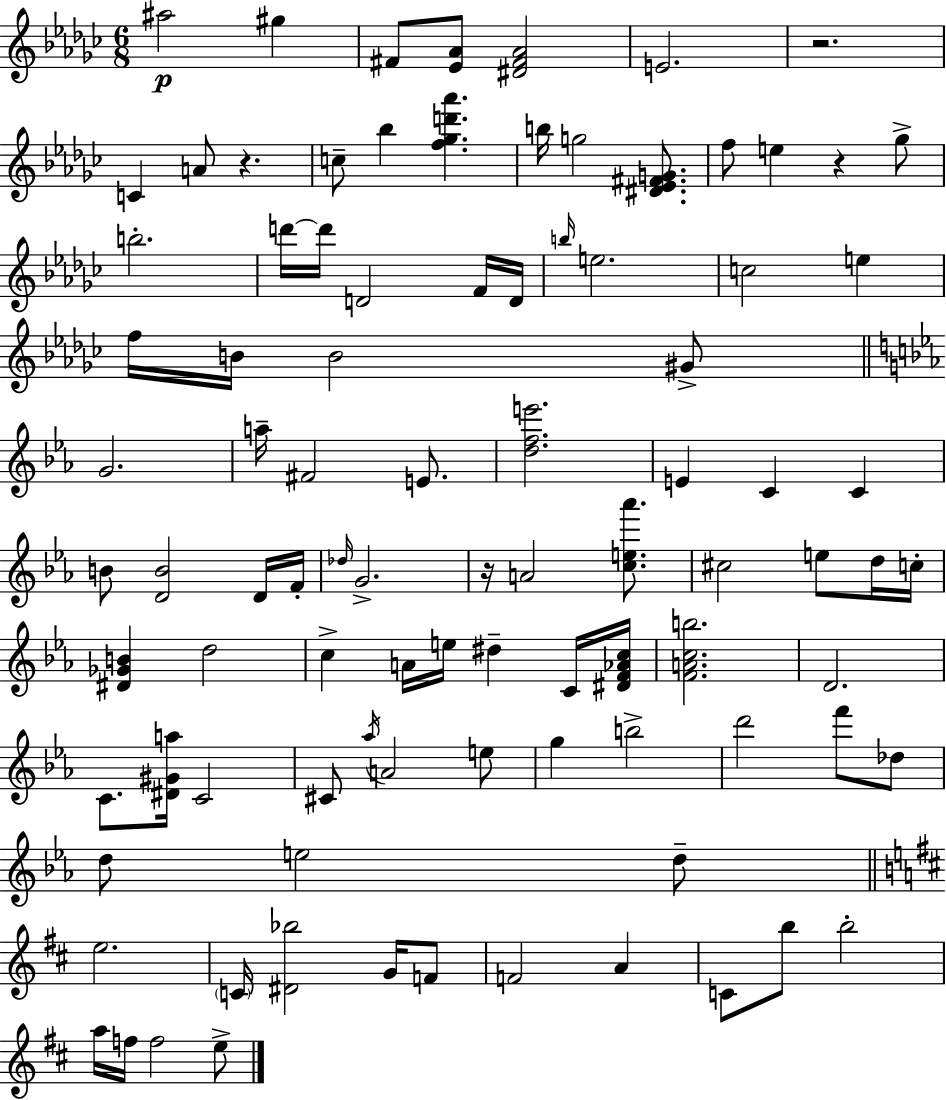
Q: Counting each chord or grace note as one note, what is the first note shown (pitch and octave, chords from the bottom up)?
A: A#5